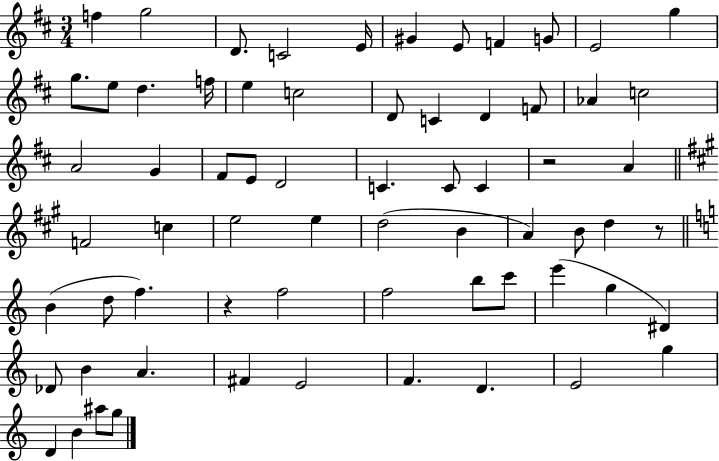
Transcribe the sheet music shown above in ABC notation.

X:1
T:
M:3/4
L:1/8
K:D
=f2 g4 | D3/2 =C4 E/2 | ^G2 E =F2 =G | E4 g2 |
g3/2 e d3 =f/2 | e2 =c4 | D =C2 D2 =F | _A2 =c4 |
A4 G2 | F E D4 | =C3 =C =C2 | z4 A2 ||
K:A
=F4 =c2 | e4 e2 | (d4 B2 | A2) B d2 z ||
K:C
(B2 d f3) | z2 f4 | f4 b c' | (e'2 g2 ^D2) |
_D B2 A3 | ^F2 E4 | F3 D3 | E4 g2 |
D2 B2 ^a g |]